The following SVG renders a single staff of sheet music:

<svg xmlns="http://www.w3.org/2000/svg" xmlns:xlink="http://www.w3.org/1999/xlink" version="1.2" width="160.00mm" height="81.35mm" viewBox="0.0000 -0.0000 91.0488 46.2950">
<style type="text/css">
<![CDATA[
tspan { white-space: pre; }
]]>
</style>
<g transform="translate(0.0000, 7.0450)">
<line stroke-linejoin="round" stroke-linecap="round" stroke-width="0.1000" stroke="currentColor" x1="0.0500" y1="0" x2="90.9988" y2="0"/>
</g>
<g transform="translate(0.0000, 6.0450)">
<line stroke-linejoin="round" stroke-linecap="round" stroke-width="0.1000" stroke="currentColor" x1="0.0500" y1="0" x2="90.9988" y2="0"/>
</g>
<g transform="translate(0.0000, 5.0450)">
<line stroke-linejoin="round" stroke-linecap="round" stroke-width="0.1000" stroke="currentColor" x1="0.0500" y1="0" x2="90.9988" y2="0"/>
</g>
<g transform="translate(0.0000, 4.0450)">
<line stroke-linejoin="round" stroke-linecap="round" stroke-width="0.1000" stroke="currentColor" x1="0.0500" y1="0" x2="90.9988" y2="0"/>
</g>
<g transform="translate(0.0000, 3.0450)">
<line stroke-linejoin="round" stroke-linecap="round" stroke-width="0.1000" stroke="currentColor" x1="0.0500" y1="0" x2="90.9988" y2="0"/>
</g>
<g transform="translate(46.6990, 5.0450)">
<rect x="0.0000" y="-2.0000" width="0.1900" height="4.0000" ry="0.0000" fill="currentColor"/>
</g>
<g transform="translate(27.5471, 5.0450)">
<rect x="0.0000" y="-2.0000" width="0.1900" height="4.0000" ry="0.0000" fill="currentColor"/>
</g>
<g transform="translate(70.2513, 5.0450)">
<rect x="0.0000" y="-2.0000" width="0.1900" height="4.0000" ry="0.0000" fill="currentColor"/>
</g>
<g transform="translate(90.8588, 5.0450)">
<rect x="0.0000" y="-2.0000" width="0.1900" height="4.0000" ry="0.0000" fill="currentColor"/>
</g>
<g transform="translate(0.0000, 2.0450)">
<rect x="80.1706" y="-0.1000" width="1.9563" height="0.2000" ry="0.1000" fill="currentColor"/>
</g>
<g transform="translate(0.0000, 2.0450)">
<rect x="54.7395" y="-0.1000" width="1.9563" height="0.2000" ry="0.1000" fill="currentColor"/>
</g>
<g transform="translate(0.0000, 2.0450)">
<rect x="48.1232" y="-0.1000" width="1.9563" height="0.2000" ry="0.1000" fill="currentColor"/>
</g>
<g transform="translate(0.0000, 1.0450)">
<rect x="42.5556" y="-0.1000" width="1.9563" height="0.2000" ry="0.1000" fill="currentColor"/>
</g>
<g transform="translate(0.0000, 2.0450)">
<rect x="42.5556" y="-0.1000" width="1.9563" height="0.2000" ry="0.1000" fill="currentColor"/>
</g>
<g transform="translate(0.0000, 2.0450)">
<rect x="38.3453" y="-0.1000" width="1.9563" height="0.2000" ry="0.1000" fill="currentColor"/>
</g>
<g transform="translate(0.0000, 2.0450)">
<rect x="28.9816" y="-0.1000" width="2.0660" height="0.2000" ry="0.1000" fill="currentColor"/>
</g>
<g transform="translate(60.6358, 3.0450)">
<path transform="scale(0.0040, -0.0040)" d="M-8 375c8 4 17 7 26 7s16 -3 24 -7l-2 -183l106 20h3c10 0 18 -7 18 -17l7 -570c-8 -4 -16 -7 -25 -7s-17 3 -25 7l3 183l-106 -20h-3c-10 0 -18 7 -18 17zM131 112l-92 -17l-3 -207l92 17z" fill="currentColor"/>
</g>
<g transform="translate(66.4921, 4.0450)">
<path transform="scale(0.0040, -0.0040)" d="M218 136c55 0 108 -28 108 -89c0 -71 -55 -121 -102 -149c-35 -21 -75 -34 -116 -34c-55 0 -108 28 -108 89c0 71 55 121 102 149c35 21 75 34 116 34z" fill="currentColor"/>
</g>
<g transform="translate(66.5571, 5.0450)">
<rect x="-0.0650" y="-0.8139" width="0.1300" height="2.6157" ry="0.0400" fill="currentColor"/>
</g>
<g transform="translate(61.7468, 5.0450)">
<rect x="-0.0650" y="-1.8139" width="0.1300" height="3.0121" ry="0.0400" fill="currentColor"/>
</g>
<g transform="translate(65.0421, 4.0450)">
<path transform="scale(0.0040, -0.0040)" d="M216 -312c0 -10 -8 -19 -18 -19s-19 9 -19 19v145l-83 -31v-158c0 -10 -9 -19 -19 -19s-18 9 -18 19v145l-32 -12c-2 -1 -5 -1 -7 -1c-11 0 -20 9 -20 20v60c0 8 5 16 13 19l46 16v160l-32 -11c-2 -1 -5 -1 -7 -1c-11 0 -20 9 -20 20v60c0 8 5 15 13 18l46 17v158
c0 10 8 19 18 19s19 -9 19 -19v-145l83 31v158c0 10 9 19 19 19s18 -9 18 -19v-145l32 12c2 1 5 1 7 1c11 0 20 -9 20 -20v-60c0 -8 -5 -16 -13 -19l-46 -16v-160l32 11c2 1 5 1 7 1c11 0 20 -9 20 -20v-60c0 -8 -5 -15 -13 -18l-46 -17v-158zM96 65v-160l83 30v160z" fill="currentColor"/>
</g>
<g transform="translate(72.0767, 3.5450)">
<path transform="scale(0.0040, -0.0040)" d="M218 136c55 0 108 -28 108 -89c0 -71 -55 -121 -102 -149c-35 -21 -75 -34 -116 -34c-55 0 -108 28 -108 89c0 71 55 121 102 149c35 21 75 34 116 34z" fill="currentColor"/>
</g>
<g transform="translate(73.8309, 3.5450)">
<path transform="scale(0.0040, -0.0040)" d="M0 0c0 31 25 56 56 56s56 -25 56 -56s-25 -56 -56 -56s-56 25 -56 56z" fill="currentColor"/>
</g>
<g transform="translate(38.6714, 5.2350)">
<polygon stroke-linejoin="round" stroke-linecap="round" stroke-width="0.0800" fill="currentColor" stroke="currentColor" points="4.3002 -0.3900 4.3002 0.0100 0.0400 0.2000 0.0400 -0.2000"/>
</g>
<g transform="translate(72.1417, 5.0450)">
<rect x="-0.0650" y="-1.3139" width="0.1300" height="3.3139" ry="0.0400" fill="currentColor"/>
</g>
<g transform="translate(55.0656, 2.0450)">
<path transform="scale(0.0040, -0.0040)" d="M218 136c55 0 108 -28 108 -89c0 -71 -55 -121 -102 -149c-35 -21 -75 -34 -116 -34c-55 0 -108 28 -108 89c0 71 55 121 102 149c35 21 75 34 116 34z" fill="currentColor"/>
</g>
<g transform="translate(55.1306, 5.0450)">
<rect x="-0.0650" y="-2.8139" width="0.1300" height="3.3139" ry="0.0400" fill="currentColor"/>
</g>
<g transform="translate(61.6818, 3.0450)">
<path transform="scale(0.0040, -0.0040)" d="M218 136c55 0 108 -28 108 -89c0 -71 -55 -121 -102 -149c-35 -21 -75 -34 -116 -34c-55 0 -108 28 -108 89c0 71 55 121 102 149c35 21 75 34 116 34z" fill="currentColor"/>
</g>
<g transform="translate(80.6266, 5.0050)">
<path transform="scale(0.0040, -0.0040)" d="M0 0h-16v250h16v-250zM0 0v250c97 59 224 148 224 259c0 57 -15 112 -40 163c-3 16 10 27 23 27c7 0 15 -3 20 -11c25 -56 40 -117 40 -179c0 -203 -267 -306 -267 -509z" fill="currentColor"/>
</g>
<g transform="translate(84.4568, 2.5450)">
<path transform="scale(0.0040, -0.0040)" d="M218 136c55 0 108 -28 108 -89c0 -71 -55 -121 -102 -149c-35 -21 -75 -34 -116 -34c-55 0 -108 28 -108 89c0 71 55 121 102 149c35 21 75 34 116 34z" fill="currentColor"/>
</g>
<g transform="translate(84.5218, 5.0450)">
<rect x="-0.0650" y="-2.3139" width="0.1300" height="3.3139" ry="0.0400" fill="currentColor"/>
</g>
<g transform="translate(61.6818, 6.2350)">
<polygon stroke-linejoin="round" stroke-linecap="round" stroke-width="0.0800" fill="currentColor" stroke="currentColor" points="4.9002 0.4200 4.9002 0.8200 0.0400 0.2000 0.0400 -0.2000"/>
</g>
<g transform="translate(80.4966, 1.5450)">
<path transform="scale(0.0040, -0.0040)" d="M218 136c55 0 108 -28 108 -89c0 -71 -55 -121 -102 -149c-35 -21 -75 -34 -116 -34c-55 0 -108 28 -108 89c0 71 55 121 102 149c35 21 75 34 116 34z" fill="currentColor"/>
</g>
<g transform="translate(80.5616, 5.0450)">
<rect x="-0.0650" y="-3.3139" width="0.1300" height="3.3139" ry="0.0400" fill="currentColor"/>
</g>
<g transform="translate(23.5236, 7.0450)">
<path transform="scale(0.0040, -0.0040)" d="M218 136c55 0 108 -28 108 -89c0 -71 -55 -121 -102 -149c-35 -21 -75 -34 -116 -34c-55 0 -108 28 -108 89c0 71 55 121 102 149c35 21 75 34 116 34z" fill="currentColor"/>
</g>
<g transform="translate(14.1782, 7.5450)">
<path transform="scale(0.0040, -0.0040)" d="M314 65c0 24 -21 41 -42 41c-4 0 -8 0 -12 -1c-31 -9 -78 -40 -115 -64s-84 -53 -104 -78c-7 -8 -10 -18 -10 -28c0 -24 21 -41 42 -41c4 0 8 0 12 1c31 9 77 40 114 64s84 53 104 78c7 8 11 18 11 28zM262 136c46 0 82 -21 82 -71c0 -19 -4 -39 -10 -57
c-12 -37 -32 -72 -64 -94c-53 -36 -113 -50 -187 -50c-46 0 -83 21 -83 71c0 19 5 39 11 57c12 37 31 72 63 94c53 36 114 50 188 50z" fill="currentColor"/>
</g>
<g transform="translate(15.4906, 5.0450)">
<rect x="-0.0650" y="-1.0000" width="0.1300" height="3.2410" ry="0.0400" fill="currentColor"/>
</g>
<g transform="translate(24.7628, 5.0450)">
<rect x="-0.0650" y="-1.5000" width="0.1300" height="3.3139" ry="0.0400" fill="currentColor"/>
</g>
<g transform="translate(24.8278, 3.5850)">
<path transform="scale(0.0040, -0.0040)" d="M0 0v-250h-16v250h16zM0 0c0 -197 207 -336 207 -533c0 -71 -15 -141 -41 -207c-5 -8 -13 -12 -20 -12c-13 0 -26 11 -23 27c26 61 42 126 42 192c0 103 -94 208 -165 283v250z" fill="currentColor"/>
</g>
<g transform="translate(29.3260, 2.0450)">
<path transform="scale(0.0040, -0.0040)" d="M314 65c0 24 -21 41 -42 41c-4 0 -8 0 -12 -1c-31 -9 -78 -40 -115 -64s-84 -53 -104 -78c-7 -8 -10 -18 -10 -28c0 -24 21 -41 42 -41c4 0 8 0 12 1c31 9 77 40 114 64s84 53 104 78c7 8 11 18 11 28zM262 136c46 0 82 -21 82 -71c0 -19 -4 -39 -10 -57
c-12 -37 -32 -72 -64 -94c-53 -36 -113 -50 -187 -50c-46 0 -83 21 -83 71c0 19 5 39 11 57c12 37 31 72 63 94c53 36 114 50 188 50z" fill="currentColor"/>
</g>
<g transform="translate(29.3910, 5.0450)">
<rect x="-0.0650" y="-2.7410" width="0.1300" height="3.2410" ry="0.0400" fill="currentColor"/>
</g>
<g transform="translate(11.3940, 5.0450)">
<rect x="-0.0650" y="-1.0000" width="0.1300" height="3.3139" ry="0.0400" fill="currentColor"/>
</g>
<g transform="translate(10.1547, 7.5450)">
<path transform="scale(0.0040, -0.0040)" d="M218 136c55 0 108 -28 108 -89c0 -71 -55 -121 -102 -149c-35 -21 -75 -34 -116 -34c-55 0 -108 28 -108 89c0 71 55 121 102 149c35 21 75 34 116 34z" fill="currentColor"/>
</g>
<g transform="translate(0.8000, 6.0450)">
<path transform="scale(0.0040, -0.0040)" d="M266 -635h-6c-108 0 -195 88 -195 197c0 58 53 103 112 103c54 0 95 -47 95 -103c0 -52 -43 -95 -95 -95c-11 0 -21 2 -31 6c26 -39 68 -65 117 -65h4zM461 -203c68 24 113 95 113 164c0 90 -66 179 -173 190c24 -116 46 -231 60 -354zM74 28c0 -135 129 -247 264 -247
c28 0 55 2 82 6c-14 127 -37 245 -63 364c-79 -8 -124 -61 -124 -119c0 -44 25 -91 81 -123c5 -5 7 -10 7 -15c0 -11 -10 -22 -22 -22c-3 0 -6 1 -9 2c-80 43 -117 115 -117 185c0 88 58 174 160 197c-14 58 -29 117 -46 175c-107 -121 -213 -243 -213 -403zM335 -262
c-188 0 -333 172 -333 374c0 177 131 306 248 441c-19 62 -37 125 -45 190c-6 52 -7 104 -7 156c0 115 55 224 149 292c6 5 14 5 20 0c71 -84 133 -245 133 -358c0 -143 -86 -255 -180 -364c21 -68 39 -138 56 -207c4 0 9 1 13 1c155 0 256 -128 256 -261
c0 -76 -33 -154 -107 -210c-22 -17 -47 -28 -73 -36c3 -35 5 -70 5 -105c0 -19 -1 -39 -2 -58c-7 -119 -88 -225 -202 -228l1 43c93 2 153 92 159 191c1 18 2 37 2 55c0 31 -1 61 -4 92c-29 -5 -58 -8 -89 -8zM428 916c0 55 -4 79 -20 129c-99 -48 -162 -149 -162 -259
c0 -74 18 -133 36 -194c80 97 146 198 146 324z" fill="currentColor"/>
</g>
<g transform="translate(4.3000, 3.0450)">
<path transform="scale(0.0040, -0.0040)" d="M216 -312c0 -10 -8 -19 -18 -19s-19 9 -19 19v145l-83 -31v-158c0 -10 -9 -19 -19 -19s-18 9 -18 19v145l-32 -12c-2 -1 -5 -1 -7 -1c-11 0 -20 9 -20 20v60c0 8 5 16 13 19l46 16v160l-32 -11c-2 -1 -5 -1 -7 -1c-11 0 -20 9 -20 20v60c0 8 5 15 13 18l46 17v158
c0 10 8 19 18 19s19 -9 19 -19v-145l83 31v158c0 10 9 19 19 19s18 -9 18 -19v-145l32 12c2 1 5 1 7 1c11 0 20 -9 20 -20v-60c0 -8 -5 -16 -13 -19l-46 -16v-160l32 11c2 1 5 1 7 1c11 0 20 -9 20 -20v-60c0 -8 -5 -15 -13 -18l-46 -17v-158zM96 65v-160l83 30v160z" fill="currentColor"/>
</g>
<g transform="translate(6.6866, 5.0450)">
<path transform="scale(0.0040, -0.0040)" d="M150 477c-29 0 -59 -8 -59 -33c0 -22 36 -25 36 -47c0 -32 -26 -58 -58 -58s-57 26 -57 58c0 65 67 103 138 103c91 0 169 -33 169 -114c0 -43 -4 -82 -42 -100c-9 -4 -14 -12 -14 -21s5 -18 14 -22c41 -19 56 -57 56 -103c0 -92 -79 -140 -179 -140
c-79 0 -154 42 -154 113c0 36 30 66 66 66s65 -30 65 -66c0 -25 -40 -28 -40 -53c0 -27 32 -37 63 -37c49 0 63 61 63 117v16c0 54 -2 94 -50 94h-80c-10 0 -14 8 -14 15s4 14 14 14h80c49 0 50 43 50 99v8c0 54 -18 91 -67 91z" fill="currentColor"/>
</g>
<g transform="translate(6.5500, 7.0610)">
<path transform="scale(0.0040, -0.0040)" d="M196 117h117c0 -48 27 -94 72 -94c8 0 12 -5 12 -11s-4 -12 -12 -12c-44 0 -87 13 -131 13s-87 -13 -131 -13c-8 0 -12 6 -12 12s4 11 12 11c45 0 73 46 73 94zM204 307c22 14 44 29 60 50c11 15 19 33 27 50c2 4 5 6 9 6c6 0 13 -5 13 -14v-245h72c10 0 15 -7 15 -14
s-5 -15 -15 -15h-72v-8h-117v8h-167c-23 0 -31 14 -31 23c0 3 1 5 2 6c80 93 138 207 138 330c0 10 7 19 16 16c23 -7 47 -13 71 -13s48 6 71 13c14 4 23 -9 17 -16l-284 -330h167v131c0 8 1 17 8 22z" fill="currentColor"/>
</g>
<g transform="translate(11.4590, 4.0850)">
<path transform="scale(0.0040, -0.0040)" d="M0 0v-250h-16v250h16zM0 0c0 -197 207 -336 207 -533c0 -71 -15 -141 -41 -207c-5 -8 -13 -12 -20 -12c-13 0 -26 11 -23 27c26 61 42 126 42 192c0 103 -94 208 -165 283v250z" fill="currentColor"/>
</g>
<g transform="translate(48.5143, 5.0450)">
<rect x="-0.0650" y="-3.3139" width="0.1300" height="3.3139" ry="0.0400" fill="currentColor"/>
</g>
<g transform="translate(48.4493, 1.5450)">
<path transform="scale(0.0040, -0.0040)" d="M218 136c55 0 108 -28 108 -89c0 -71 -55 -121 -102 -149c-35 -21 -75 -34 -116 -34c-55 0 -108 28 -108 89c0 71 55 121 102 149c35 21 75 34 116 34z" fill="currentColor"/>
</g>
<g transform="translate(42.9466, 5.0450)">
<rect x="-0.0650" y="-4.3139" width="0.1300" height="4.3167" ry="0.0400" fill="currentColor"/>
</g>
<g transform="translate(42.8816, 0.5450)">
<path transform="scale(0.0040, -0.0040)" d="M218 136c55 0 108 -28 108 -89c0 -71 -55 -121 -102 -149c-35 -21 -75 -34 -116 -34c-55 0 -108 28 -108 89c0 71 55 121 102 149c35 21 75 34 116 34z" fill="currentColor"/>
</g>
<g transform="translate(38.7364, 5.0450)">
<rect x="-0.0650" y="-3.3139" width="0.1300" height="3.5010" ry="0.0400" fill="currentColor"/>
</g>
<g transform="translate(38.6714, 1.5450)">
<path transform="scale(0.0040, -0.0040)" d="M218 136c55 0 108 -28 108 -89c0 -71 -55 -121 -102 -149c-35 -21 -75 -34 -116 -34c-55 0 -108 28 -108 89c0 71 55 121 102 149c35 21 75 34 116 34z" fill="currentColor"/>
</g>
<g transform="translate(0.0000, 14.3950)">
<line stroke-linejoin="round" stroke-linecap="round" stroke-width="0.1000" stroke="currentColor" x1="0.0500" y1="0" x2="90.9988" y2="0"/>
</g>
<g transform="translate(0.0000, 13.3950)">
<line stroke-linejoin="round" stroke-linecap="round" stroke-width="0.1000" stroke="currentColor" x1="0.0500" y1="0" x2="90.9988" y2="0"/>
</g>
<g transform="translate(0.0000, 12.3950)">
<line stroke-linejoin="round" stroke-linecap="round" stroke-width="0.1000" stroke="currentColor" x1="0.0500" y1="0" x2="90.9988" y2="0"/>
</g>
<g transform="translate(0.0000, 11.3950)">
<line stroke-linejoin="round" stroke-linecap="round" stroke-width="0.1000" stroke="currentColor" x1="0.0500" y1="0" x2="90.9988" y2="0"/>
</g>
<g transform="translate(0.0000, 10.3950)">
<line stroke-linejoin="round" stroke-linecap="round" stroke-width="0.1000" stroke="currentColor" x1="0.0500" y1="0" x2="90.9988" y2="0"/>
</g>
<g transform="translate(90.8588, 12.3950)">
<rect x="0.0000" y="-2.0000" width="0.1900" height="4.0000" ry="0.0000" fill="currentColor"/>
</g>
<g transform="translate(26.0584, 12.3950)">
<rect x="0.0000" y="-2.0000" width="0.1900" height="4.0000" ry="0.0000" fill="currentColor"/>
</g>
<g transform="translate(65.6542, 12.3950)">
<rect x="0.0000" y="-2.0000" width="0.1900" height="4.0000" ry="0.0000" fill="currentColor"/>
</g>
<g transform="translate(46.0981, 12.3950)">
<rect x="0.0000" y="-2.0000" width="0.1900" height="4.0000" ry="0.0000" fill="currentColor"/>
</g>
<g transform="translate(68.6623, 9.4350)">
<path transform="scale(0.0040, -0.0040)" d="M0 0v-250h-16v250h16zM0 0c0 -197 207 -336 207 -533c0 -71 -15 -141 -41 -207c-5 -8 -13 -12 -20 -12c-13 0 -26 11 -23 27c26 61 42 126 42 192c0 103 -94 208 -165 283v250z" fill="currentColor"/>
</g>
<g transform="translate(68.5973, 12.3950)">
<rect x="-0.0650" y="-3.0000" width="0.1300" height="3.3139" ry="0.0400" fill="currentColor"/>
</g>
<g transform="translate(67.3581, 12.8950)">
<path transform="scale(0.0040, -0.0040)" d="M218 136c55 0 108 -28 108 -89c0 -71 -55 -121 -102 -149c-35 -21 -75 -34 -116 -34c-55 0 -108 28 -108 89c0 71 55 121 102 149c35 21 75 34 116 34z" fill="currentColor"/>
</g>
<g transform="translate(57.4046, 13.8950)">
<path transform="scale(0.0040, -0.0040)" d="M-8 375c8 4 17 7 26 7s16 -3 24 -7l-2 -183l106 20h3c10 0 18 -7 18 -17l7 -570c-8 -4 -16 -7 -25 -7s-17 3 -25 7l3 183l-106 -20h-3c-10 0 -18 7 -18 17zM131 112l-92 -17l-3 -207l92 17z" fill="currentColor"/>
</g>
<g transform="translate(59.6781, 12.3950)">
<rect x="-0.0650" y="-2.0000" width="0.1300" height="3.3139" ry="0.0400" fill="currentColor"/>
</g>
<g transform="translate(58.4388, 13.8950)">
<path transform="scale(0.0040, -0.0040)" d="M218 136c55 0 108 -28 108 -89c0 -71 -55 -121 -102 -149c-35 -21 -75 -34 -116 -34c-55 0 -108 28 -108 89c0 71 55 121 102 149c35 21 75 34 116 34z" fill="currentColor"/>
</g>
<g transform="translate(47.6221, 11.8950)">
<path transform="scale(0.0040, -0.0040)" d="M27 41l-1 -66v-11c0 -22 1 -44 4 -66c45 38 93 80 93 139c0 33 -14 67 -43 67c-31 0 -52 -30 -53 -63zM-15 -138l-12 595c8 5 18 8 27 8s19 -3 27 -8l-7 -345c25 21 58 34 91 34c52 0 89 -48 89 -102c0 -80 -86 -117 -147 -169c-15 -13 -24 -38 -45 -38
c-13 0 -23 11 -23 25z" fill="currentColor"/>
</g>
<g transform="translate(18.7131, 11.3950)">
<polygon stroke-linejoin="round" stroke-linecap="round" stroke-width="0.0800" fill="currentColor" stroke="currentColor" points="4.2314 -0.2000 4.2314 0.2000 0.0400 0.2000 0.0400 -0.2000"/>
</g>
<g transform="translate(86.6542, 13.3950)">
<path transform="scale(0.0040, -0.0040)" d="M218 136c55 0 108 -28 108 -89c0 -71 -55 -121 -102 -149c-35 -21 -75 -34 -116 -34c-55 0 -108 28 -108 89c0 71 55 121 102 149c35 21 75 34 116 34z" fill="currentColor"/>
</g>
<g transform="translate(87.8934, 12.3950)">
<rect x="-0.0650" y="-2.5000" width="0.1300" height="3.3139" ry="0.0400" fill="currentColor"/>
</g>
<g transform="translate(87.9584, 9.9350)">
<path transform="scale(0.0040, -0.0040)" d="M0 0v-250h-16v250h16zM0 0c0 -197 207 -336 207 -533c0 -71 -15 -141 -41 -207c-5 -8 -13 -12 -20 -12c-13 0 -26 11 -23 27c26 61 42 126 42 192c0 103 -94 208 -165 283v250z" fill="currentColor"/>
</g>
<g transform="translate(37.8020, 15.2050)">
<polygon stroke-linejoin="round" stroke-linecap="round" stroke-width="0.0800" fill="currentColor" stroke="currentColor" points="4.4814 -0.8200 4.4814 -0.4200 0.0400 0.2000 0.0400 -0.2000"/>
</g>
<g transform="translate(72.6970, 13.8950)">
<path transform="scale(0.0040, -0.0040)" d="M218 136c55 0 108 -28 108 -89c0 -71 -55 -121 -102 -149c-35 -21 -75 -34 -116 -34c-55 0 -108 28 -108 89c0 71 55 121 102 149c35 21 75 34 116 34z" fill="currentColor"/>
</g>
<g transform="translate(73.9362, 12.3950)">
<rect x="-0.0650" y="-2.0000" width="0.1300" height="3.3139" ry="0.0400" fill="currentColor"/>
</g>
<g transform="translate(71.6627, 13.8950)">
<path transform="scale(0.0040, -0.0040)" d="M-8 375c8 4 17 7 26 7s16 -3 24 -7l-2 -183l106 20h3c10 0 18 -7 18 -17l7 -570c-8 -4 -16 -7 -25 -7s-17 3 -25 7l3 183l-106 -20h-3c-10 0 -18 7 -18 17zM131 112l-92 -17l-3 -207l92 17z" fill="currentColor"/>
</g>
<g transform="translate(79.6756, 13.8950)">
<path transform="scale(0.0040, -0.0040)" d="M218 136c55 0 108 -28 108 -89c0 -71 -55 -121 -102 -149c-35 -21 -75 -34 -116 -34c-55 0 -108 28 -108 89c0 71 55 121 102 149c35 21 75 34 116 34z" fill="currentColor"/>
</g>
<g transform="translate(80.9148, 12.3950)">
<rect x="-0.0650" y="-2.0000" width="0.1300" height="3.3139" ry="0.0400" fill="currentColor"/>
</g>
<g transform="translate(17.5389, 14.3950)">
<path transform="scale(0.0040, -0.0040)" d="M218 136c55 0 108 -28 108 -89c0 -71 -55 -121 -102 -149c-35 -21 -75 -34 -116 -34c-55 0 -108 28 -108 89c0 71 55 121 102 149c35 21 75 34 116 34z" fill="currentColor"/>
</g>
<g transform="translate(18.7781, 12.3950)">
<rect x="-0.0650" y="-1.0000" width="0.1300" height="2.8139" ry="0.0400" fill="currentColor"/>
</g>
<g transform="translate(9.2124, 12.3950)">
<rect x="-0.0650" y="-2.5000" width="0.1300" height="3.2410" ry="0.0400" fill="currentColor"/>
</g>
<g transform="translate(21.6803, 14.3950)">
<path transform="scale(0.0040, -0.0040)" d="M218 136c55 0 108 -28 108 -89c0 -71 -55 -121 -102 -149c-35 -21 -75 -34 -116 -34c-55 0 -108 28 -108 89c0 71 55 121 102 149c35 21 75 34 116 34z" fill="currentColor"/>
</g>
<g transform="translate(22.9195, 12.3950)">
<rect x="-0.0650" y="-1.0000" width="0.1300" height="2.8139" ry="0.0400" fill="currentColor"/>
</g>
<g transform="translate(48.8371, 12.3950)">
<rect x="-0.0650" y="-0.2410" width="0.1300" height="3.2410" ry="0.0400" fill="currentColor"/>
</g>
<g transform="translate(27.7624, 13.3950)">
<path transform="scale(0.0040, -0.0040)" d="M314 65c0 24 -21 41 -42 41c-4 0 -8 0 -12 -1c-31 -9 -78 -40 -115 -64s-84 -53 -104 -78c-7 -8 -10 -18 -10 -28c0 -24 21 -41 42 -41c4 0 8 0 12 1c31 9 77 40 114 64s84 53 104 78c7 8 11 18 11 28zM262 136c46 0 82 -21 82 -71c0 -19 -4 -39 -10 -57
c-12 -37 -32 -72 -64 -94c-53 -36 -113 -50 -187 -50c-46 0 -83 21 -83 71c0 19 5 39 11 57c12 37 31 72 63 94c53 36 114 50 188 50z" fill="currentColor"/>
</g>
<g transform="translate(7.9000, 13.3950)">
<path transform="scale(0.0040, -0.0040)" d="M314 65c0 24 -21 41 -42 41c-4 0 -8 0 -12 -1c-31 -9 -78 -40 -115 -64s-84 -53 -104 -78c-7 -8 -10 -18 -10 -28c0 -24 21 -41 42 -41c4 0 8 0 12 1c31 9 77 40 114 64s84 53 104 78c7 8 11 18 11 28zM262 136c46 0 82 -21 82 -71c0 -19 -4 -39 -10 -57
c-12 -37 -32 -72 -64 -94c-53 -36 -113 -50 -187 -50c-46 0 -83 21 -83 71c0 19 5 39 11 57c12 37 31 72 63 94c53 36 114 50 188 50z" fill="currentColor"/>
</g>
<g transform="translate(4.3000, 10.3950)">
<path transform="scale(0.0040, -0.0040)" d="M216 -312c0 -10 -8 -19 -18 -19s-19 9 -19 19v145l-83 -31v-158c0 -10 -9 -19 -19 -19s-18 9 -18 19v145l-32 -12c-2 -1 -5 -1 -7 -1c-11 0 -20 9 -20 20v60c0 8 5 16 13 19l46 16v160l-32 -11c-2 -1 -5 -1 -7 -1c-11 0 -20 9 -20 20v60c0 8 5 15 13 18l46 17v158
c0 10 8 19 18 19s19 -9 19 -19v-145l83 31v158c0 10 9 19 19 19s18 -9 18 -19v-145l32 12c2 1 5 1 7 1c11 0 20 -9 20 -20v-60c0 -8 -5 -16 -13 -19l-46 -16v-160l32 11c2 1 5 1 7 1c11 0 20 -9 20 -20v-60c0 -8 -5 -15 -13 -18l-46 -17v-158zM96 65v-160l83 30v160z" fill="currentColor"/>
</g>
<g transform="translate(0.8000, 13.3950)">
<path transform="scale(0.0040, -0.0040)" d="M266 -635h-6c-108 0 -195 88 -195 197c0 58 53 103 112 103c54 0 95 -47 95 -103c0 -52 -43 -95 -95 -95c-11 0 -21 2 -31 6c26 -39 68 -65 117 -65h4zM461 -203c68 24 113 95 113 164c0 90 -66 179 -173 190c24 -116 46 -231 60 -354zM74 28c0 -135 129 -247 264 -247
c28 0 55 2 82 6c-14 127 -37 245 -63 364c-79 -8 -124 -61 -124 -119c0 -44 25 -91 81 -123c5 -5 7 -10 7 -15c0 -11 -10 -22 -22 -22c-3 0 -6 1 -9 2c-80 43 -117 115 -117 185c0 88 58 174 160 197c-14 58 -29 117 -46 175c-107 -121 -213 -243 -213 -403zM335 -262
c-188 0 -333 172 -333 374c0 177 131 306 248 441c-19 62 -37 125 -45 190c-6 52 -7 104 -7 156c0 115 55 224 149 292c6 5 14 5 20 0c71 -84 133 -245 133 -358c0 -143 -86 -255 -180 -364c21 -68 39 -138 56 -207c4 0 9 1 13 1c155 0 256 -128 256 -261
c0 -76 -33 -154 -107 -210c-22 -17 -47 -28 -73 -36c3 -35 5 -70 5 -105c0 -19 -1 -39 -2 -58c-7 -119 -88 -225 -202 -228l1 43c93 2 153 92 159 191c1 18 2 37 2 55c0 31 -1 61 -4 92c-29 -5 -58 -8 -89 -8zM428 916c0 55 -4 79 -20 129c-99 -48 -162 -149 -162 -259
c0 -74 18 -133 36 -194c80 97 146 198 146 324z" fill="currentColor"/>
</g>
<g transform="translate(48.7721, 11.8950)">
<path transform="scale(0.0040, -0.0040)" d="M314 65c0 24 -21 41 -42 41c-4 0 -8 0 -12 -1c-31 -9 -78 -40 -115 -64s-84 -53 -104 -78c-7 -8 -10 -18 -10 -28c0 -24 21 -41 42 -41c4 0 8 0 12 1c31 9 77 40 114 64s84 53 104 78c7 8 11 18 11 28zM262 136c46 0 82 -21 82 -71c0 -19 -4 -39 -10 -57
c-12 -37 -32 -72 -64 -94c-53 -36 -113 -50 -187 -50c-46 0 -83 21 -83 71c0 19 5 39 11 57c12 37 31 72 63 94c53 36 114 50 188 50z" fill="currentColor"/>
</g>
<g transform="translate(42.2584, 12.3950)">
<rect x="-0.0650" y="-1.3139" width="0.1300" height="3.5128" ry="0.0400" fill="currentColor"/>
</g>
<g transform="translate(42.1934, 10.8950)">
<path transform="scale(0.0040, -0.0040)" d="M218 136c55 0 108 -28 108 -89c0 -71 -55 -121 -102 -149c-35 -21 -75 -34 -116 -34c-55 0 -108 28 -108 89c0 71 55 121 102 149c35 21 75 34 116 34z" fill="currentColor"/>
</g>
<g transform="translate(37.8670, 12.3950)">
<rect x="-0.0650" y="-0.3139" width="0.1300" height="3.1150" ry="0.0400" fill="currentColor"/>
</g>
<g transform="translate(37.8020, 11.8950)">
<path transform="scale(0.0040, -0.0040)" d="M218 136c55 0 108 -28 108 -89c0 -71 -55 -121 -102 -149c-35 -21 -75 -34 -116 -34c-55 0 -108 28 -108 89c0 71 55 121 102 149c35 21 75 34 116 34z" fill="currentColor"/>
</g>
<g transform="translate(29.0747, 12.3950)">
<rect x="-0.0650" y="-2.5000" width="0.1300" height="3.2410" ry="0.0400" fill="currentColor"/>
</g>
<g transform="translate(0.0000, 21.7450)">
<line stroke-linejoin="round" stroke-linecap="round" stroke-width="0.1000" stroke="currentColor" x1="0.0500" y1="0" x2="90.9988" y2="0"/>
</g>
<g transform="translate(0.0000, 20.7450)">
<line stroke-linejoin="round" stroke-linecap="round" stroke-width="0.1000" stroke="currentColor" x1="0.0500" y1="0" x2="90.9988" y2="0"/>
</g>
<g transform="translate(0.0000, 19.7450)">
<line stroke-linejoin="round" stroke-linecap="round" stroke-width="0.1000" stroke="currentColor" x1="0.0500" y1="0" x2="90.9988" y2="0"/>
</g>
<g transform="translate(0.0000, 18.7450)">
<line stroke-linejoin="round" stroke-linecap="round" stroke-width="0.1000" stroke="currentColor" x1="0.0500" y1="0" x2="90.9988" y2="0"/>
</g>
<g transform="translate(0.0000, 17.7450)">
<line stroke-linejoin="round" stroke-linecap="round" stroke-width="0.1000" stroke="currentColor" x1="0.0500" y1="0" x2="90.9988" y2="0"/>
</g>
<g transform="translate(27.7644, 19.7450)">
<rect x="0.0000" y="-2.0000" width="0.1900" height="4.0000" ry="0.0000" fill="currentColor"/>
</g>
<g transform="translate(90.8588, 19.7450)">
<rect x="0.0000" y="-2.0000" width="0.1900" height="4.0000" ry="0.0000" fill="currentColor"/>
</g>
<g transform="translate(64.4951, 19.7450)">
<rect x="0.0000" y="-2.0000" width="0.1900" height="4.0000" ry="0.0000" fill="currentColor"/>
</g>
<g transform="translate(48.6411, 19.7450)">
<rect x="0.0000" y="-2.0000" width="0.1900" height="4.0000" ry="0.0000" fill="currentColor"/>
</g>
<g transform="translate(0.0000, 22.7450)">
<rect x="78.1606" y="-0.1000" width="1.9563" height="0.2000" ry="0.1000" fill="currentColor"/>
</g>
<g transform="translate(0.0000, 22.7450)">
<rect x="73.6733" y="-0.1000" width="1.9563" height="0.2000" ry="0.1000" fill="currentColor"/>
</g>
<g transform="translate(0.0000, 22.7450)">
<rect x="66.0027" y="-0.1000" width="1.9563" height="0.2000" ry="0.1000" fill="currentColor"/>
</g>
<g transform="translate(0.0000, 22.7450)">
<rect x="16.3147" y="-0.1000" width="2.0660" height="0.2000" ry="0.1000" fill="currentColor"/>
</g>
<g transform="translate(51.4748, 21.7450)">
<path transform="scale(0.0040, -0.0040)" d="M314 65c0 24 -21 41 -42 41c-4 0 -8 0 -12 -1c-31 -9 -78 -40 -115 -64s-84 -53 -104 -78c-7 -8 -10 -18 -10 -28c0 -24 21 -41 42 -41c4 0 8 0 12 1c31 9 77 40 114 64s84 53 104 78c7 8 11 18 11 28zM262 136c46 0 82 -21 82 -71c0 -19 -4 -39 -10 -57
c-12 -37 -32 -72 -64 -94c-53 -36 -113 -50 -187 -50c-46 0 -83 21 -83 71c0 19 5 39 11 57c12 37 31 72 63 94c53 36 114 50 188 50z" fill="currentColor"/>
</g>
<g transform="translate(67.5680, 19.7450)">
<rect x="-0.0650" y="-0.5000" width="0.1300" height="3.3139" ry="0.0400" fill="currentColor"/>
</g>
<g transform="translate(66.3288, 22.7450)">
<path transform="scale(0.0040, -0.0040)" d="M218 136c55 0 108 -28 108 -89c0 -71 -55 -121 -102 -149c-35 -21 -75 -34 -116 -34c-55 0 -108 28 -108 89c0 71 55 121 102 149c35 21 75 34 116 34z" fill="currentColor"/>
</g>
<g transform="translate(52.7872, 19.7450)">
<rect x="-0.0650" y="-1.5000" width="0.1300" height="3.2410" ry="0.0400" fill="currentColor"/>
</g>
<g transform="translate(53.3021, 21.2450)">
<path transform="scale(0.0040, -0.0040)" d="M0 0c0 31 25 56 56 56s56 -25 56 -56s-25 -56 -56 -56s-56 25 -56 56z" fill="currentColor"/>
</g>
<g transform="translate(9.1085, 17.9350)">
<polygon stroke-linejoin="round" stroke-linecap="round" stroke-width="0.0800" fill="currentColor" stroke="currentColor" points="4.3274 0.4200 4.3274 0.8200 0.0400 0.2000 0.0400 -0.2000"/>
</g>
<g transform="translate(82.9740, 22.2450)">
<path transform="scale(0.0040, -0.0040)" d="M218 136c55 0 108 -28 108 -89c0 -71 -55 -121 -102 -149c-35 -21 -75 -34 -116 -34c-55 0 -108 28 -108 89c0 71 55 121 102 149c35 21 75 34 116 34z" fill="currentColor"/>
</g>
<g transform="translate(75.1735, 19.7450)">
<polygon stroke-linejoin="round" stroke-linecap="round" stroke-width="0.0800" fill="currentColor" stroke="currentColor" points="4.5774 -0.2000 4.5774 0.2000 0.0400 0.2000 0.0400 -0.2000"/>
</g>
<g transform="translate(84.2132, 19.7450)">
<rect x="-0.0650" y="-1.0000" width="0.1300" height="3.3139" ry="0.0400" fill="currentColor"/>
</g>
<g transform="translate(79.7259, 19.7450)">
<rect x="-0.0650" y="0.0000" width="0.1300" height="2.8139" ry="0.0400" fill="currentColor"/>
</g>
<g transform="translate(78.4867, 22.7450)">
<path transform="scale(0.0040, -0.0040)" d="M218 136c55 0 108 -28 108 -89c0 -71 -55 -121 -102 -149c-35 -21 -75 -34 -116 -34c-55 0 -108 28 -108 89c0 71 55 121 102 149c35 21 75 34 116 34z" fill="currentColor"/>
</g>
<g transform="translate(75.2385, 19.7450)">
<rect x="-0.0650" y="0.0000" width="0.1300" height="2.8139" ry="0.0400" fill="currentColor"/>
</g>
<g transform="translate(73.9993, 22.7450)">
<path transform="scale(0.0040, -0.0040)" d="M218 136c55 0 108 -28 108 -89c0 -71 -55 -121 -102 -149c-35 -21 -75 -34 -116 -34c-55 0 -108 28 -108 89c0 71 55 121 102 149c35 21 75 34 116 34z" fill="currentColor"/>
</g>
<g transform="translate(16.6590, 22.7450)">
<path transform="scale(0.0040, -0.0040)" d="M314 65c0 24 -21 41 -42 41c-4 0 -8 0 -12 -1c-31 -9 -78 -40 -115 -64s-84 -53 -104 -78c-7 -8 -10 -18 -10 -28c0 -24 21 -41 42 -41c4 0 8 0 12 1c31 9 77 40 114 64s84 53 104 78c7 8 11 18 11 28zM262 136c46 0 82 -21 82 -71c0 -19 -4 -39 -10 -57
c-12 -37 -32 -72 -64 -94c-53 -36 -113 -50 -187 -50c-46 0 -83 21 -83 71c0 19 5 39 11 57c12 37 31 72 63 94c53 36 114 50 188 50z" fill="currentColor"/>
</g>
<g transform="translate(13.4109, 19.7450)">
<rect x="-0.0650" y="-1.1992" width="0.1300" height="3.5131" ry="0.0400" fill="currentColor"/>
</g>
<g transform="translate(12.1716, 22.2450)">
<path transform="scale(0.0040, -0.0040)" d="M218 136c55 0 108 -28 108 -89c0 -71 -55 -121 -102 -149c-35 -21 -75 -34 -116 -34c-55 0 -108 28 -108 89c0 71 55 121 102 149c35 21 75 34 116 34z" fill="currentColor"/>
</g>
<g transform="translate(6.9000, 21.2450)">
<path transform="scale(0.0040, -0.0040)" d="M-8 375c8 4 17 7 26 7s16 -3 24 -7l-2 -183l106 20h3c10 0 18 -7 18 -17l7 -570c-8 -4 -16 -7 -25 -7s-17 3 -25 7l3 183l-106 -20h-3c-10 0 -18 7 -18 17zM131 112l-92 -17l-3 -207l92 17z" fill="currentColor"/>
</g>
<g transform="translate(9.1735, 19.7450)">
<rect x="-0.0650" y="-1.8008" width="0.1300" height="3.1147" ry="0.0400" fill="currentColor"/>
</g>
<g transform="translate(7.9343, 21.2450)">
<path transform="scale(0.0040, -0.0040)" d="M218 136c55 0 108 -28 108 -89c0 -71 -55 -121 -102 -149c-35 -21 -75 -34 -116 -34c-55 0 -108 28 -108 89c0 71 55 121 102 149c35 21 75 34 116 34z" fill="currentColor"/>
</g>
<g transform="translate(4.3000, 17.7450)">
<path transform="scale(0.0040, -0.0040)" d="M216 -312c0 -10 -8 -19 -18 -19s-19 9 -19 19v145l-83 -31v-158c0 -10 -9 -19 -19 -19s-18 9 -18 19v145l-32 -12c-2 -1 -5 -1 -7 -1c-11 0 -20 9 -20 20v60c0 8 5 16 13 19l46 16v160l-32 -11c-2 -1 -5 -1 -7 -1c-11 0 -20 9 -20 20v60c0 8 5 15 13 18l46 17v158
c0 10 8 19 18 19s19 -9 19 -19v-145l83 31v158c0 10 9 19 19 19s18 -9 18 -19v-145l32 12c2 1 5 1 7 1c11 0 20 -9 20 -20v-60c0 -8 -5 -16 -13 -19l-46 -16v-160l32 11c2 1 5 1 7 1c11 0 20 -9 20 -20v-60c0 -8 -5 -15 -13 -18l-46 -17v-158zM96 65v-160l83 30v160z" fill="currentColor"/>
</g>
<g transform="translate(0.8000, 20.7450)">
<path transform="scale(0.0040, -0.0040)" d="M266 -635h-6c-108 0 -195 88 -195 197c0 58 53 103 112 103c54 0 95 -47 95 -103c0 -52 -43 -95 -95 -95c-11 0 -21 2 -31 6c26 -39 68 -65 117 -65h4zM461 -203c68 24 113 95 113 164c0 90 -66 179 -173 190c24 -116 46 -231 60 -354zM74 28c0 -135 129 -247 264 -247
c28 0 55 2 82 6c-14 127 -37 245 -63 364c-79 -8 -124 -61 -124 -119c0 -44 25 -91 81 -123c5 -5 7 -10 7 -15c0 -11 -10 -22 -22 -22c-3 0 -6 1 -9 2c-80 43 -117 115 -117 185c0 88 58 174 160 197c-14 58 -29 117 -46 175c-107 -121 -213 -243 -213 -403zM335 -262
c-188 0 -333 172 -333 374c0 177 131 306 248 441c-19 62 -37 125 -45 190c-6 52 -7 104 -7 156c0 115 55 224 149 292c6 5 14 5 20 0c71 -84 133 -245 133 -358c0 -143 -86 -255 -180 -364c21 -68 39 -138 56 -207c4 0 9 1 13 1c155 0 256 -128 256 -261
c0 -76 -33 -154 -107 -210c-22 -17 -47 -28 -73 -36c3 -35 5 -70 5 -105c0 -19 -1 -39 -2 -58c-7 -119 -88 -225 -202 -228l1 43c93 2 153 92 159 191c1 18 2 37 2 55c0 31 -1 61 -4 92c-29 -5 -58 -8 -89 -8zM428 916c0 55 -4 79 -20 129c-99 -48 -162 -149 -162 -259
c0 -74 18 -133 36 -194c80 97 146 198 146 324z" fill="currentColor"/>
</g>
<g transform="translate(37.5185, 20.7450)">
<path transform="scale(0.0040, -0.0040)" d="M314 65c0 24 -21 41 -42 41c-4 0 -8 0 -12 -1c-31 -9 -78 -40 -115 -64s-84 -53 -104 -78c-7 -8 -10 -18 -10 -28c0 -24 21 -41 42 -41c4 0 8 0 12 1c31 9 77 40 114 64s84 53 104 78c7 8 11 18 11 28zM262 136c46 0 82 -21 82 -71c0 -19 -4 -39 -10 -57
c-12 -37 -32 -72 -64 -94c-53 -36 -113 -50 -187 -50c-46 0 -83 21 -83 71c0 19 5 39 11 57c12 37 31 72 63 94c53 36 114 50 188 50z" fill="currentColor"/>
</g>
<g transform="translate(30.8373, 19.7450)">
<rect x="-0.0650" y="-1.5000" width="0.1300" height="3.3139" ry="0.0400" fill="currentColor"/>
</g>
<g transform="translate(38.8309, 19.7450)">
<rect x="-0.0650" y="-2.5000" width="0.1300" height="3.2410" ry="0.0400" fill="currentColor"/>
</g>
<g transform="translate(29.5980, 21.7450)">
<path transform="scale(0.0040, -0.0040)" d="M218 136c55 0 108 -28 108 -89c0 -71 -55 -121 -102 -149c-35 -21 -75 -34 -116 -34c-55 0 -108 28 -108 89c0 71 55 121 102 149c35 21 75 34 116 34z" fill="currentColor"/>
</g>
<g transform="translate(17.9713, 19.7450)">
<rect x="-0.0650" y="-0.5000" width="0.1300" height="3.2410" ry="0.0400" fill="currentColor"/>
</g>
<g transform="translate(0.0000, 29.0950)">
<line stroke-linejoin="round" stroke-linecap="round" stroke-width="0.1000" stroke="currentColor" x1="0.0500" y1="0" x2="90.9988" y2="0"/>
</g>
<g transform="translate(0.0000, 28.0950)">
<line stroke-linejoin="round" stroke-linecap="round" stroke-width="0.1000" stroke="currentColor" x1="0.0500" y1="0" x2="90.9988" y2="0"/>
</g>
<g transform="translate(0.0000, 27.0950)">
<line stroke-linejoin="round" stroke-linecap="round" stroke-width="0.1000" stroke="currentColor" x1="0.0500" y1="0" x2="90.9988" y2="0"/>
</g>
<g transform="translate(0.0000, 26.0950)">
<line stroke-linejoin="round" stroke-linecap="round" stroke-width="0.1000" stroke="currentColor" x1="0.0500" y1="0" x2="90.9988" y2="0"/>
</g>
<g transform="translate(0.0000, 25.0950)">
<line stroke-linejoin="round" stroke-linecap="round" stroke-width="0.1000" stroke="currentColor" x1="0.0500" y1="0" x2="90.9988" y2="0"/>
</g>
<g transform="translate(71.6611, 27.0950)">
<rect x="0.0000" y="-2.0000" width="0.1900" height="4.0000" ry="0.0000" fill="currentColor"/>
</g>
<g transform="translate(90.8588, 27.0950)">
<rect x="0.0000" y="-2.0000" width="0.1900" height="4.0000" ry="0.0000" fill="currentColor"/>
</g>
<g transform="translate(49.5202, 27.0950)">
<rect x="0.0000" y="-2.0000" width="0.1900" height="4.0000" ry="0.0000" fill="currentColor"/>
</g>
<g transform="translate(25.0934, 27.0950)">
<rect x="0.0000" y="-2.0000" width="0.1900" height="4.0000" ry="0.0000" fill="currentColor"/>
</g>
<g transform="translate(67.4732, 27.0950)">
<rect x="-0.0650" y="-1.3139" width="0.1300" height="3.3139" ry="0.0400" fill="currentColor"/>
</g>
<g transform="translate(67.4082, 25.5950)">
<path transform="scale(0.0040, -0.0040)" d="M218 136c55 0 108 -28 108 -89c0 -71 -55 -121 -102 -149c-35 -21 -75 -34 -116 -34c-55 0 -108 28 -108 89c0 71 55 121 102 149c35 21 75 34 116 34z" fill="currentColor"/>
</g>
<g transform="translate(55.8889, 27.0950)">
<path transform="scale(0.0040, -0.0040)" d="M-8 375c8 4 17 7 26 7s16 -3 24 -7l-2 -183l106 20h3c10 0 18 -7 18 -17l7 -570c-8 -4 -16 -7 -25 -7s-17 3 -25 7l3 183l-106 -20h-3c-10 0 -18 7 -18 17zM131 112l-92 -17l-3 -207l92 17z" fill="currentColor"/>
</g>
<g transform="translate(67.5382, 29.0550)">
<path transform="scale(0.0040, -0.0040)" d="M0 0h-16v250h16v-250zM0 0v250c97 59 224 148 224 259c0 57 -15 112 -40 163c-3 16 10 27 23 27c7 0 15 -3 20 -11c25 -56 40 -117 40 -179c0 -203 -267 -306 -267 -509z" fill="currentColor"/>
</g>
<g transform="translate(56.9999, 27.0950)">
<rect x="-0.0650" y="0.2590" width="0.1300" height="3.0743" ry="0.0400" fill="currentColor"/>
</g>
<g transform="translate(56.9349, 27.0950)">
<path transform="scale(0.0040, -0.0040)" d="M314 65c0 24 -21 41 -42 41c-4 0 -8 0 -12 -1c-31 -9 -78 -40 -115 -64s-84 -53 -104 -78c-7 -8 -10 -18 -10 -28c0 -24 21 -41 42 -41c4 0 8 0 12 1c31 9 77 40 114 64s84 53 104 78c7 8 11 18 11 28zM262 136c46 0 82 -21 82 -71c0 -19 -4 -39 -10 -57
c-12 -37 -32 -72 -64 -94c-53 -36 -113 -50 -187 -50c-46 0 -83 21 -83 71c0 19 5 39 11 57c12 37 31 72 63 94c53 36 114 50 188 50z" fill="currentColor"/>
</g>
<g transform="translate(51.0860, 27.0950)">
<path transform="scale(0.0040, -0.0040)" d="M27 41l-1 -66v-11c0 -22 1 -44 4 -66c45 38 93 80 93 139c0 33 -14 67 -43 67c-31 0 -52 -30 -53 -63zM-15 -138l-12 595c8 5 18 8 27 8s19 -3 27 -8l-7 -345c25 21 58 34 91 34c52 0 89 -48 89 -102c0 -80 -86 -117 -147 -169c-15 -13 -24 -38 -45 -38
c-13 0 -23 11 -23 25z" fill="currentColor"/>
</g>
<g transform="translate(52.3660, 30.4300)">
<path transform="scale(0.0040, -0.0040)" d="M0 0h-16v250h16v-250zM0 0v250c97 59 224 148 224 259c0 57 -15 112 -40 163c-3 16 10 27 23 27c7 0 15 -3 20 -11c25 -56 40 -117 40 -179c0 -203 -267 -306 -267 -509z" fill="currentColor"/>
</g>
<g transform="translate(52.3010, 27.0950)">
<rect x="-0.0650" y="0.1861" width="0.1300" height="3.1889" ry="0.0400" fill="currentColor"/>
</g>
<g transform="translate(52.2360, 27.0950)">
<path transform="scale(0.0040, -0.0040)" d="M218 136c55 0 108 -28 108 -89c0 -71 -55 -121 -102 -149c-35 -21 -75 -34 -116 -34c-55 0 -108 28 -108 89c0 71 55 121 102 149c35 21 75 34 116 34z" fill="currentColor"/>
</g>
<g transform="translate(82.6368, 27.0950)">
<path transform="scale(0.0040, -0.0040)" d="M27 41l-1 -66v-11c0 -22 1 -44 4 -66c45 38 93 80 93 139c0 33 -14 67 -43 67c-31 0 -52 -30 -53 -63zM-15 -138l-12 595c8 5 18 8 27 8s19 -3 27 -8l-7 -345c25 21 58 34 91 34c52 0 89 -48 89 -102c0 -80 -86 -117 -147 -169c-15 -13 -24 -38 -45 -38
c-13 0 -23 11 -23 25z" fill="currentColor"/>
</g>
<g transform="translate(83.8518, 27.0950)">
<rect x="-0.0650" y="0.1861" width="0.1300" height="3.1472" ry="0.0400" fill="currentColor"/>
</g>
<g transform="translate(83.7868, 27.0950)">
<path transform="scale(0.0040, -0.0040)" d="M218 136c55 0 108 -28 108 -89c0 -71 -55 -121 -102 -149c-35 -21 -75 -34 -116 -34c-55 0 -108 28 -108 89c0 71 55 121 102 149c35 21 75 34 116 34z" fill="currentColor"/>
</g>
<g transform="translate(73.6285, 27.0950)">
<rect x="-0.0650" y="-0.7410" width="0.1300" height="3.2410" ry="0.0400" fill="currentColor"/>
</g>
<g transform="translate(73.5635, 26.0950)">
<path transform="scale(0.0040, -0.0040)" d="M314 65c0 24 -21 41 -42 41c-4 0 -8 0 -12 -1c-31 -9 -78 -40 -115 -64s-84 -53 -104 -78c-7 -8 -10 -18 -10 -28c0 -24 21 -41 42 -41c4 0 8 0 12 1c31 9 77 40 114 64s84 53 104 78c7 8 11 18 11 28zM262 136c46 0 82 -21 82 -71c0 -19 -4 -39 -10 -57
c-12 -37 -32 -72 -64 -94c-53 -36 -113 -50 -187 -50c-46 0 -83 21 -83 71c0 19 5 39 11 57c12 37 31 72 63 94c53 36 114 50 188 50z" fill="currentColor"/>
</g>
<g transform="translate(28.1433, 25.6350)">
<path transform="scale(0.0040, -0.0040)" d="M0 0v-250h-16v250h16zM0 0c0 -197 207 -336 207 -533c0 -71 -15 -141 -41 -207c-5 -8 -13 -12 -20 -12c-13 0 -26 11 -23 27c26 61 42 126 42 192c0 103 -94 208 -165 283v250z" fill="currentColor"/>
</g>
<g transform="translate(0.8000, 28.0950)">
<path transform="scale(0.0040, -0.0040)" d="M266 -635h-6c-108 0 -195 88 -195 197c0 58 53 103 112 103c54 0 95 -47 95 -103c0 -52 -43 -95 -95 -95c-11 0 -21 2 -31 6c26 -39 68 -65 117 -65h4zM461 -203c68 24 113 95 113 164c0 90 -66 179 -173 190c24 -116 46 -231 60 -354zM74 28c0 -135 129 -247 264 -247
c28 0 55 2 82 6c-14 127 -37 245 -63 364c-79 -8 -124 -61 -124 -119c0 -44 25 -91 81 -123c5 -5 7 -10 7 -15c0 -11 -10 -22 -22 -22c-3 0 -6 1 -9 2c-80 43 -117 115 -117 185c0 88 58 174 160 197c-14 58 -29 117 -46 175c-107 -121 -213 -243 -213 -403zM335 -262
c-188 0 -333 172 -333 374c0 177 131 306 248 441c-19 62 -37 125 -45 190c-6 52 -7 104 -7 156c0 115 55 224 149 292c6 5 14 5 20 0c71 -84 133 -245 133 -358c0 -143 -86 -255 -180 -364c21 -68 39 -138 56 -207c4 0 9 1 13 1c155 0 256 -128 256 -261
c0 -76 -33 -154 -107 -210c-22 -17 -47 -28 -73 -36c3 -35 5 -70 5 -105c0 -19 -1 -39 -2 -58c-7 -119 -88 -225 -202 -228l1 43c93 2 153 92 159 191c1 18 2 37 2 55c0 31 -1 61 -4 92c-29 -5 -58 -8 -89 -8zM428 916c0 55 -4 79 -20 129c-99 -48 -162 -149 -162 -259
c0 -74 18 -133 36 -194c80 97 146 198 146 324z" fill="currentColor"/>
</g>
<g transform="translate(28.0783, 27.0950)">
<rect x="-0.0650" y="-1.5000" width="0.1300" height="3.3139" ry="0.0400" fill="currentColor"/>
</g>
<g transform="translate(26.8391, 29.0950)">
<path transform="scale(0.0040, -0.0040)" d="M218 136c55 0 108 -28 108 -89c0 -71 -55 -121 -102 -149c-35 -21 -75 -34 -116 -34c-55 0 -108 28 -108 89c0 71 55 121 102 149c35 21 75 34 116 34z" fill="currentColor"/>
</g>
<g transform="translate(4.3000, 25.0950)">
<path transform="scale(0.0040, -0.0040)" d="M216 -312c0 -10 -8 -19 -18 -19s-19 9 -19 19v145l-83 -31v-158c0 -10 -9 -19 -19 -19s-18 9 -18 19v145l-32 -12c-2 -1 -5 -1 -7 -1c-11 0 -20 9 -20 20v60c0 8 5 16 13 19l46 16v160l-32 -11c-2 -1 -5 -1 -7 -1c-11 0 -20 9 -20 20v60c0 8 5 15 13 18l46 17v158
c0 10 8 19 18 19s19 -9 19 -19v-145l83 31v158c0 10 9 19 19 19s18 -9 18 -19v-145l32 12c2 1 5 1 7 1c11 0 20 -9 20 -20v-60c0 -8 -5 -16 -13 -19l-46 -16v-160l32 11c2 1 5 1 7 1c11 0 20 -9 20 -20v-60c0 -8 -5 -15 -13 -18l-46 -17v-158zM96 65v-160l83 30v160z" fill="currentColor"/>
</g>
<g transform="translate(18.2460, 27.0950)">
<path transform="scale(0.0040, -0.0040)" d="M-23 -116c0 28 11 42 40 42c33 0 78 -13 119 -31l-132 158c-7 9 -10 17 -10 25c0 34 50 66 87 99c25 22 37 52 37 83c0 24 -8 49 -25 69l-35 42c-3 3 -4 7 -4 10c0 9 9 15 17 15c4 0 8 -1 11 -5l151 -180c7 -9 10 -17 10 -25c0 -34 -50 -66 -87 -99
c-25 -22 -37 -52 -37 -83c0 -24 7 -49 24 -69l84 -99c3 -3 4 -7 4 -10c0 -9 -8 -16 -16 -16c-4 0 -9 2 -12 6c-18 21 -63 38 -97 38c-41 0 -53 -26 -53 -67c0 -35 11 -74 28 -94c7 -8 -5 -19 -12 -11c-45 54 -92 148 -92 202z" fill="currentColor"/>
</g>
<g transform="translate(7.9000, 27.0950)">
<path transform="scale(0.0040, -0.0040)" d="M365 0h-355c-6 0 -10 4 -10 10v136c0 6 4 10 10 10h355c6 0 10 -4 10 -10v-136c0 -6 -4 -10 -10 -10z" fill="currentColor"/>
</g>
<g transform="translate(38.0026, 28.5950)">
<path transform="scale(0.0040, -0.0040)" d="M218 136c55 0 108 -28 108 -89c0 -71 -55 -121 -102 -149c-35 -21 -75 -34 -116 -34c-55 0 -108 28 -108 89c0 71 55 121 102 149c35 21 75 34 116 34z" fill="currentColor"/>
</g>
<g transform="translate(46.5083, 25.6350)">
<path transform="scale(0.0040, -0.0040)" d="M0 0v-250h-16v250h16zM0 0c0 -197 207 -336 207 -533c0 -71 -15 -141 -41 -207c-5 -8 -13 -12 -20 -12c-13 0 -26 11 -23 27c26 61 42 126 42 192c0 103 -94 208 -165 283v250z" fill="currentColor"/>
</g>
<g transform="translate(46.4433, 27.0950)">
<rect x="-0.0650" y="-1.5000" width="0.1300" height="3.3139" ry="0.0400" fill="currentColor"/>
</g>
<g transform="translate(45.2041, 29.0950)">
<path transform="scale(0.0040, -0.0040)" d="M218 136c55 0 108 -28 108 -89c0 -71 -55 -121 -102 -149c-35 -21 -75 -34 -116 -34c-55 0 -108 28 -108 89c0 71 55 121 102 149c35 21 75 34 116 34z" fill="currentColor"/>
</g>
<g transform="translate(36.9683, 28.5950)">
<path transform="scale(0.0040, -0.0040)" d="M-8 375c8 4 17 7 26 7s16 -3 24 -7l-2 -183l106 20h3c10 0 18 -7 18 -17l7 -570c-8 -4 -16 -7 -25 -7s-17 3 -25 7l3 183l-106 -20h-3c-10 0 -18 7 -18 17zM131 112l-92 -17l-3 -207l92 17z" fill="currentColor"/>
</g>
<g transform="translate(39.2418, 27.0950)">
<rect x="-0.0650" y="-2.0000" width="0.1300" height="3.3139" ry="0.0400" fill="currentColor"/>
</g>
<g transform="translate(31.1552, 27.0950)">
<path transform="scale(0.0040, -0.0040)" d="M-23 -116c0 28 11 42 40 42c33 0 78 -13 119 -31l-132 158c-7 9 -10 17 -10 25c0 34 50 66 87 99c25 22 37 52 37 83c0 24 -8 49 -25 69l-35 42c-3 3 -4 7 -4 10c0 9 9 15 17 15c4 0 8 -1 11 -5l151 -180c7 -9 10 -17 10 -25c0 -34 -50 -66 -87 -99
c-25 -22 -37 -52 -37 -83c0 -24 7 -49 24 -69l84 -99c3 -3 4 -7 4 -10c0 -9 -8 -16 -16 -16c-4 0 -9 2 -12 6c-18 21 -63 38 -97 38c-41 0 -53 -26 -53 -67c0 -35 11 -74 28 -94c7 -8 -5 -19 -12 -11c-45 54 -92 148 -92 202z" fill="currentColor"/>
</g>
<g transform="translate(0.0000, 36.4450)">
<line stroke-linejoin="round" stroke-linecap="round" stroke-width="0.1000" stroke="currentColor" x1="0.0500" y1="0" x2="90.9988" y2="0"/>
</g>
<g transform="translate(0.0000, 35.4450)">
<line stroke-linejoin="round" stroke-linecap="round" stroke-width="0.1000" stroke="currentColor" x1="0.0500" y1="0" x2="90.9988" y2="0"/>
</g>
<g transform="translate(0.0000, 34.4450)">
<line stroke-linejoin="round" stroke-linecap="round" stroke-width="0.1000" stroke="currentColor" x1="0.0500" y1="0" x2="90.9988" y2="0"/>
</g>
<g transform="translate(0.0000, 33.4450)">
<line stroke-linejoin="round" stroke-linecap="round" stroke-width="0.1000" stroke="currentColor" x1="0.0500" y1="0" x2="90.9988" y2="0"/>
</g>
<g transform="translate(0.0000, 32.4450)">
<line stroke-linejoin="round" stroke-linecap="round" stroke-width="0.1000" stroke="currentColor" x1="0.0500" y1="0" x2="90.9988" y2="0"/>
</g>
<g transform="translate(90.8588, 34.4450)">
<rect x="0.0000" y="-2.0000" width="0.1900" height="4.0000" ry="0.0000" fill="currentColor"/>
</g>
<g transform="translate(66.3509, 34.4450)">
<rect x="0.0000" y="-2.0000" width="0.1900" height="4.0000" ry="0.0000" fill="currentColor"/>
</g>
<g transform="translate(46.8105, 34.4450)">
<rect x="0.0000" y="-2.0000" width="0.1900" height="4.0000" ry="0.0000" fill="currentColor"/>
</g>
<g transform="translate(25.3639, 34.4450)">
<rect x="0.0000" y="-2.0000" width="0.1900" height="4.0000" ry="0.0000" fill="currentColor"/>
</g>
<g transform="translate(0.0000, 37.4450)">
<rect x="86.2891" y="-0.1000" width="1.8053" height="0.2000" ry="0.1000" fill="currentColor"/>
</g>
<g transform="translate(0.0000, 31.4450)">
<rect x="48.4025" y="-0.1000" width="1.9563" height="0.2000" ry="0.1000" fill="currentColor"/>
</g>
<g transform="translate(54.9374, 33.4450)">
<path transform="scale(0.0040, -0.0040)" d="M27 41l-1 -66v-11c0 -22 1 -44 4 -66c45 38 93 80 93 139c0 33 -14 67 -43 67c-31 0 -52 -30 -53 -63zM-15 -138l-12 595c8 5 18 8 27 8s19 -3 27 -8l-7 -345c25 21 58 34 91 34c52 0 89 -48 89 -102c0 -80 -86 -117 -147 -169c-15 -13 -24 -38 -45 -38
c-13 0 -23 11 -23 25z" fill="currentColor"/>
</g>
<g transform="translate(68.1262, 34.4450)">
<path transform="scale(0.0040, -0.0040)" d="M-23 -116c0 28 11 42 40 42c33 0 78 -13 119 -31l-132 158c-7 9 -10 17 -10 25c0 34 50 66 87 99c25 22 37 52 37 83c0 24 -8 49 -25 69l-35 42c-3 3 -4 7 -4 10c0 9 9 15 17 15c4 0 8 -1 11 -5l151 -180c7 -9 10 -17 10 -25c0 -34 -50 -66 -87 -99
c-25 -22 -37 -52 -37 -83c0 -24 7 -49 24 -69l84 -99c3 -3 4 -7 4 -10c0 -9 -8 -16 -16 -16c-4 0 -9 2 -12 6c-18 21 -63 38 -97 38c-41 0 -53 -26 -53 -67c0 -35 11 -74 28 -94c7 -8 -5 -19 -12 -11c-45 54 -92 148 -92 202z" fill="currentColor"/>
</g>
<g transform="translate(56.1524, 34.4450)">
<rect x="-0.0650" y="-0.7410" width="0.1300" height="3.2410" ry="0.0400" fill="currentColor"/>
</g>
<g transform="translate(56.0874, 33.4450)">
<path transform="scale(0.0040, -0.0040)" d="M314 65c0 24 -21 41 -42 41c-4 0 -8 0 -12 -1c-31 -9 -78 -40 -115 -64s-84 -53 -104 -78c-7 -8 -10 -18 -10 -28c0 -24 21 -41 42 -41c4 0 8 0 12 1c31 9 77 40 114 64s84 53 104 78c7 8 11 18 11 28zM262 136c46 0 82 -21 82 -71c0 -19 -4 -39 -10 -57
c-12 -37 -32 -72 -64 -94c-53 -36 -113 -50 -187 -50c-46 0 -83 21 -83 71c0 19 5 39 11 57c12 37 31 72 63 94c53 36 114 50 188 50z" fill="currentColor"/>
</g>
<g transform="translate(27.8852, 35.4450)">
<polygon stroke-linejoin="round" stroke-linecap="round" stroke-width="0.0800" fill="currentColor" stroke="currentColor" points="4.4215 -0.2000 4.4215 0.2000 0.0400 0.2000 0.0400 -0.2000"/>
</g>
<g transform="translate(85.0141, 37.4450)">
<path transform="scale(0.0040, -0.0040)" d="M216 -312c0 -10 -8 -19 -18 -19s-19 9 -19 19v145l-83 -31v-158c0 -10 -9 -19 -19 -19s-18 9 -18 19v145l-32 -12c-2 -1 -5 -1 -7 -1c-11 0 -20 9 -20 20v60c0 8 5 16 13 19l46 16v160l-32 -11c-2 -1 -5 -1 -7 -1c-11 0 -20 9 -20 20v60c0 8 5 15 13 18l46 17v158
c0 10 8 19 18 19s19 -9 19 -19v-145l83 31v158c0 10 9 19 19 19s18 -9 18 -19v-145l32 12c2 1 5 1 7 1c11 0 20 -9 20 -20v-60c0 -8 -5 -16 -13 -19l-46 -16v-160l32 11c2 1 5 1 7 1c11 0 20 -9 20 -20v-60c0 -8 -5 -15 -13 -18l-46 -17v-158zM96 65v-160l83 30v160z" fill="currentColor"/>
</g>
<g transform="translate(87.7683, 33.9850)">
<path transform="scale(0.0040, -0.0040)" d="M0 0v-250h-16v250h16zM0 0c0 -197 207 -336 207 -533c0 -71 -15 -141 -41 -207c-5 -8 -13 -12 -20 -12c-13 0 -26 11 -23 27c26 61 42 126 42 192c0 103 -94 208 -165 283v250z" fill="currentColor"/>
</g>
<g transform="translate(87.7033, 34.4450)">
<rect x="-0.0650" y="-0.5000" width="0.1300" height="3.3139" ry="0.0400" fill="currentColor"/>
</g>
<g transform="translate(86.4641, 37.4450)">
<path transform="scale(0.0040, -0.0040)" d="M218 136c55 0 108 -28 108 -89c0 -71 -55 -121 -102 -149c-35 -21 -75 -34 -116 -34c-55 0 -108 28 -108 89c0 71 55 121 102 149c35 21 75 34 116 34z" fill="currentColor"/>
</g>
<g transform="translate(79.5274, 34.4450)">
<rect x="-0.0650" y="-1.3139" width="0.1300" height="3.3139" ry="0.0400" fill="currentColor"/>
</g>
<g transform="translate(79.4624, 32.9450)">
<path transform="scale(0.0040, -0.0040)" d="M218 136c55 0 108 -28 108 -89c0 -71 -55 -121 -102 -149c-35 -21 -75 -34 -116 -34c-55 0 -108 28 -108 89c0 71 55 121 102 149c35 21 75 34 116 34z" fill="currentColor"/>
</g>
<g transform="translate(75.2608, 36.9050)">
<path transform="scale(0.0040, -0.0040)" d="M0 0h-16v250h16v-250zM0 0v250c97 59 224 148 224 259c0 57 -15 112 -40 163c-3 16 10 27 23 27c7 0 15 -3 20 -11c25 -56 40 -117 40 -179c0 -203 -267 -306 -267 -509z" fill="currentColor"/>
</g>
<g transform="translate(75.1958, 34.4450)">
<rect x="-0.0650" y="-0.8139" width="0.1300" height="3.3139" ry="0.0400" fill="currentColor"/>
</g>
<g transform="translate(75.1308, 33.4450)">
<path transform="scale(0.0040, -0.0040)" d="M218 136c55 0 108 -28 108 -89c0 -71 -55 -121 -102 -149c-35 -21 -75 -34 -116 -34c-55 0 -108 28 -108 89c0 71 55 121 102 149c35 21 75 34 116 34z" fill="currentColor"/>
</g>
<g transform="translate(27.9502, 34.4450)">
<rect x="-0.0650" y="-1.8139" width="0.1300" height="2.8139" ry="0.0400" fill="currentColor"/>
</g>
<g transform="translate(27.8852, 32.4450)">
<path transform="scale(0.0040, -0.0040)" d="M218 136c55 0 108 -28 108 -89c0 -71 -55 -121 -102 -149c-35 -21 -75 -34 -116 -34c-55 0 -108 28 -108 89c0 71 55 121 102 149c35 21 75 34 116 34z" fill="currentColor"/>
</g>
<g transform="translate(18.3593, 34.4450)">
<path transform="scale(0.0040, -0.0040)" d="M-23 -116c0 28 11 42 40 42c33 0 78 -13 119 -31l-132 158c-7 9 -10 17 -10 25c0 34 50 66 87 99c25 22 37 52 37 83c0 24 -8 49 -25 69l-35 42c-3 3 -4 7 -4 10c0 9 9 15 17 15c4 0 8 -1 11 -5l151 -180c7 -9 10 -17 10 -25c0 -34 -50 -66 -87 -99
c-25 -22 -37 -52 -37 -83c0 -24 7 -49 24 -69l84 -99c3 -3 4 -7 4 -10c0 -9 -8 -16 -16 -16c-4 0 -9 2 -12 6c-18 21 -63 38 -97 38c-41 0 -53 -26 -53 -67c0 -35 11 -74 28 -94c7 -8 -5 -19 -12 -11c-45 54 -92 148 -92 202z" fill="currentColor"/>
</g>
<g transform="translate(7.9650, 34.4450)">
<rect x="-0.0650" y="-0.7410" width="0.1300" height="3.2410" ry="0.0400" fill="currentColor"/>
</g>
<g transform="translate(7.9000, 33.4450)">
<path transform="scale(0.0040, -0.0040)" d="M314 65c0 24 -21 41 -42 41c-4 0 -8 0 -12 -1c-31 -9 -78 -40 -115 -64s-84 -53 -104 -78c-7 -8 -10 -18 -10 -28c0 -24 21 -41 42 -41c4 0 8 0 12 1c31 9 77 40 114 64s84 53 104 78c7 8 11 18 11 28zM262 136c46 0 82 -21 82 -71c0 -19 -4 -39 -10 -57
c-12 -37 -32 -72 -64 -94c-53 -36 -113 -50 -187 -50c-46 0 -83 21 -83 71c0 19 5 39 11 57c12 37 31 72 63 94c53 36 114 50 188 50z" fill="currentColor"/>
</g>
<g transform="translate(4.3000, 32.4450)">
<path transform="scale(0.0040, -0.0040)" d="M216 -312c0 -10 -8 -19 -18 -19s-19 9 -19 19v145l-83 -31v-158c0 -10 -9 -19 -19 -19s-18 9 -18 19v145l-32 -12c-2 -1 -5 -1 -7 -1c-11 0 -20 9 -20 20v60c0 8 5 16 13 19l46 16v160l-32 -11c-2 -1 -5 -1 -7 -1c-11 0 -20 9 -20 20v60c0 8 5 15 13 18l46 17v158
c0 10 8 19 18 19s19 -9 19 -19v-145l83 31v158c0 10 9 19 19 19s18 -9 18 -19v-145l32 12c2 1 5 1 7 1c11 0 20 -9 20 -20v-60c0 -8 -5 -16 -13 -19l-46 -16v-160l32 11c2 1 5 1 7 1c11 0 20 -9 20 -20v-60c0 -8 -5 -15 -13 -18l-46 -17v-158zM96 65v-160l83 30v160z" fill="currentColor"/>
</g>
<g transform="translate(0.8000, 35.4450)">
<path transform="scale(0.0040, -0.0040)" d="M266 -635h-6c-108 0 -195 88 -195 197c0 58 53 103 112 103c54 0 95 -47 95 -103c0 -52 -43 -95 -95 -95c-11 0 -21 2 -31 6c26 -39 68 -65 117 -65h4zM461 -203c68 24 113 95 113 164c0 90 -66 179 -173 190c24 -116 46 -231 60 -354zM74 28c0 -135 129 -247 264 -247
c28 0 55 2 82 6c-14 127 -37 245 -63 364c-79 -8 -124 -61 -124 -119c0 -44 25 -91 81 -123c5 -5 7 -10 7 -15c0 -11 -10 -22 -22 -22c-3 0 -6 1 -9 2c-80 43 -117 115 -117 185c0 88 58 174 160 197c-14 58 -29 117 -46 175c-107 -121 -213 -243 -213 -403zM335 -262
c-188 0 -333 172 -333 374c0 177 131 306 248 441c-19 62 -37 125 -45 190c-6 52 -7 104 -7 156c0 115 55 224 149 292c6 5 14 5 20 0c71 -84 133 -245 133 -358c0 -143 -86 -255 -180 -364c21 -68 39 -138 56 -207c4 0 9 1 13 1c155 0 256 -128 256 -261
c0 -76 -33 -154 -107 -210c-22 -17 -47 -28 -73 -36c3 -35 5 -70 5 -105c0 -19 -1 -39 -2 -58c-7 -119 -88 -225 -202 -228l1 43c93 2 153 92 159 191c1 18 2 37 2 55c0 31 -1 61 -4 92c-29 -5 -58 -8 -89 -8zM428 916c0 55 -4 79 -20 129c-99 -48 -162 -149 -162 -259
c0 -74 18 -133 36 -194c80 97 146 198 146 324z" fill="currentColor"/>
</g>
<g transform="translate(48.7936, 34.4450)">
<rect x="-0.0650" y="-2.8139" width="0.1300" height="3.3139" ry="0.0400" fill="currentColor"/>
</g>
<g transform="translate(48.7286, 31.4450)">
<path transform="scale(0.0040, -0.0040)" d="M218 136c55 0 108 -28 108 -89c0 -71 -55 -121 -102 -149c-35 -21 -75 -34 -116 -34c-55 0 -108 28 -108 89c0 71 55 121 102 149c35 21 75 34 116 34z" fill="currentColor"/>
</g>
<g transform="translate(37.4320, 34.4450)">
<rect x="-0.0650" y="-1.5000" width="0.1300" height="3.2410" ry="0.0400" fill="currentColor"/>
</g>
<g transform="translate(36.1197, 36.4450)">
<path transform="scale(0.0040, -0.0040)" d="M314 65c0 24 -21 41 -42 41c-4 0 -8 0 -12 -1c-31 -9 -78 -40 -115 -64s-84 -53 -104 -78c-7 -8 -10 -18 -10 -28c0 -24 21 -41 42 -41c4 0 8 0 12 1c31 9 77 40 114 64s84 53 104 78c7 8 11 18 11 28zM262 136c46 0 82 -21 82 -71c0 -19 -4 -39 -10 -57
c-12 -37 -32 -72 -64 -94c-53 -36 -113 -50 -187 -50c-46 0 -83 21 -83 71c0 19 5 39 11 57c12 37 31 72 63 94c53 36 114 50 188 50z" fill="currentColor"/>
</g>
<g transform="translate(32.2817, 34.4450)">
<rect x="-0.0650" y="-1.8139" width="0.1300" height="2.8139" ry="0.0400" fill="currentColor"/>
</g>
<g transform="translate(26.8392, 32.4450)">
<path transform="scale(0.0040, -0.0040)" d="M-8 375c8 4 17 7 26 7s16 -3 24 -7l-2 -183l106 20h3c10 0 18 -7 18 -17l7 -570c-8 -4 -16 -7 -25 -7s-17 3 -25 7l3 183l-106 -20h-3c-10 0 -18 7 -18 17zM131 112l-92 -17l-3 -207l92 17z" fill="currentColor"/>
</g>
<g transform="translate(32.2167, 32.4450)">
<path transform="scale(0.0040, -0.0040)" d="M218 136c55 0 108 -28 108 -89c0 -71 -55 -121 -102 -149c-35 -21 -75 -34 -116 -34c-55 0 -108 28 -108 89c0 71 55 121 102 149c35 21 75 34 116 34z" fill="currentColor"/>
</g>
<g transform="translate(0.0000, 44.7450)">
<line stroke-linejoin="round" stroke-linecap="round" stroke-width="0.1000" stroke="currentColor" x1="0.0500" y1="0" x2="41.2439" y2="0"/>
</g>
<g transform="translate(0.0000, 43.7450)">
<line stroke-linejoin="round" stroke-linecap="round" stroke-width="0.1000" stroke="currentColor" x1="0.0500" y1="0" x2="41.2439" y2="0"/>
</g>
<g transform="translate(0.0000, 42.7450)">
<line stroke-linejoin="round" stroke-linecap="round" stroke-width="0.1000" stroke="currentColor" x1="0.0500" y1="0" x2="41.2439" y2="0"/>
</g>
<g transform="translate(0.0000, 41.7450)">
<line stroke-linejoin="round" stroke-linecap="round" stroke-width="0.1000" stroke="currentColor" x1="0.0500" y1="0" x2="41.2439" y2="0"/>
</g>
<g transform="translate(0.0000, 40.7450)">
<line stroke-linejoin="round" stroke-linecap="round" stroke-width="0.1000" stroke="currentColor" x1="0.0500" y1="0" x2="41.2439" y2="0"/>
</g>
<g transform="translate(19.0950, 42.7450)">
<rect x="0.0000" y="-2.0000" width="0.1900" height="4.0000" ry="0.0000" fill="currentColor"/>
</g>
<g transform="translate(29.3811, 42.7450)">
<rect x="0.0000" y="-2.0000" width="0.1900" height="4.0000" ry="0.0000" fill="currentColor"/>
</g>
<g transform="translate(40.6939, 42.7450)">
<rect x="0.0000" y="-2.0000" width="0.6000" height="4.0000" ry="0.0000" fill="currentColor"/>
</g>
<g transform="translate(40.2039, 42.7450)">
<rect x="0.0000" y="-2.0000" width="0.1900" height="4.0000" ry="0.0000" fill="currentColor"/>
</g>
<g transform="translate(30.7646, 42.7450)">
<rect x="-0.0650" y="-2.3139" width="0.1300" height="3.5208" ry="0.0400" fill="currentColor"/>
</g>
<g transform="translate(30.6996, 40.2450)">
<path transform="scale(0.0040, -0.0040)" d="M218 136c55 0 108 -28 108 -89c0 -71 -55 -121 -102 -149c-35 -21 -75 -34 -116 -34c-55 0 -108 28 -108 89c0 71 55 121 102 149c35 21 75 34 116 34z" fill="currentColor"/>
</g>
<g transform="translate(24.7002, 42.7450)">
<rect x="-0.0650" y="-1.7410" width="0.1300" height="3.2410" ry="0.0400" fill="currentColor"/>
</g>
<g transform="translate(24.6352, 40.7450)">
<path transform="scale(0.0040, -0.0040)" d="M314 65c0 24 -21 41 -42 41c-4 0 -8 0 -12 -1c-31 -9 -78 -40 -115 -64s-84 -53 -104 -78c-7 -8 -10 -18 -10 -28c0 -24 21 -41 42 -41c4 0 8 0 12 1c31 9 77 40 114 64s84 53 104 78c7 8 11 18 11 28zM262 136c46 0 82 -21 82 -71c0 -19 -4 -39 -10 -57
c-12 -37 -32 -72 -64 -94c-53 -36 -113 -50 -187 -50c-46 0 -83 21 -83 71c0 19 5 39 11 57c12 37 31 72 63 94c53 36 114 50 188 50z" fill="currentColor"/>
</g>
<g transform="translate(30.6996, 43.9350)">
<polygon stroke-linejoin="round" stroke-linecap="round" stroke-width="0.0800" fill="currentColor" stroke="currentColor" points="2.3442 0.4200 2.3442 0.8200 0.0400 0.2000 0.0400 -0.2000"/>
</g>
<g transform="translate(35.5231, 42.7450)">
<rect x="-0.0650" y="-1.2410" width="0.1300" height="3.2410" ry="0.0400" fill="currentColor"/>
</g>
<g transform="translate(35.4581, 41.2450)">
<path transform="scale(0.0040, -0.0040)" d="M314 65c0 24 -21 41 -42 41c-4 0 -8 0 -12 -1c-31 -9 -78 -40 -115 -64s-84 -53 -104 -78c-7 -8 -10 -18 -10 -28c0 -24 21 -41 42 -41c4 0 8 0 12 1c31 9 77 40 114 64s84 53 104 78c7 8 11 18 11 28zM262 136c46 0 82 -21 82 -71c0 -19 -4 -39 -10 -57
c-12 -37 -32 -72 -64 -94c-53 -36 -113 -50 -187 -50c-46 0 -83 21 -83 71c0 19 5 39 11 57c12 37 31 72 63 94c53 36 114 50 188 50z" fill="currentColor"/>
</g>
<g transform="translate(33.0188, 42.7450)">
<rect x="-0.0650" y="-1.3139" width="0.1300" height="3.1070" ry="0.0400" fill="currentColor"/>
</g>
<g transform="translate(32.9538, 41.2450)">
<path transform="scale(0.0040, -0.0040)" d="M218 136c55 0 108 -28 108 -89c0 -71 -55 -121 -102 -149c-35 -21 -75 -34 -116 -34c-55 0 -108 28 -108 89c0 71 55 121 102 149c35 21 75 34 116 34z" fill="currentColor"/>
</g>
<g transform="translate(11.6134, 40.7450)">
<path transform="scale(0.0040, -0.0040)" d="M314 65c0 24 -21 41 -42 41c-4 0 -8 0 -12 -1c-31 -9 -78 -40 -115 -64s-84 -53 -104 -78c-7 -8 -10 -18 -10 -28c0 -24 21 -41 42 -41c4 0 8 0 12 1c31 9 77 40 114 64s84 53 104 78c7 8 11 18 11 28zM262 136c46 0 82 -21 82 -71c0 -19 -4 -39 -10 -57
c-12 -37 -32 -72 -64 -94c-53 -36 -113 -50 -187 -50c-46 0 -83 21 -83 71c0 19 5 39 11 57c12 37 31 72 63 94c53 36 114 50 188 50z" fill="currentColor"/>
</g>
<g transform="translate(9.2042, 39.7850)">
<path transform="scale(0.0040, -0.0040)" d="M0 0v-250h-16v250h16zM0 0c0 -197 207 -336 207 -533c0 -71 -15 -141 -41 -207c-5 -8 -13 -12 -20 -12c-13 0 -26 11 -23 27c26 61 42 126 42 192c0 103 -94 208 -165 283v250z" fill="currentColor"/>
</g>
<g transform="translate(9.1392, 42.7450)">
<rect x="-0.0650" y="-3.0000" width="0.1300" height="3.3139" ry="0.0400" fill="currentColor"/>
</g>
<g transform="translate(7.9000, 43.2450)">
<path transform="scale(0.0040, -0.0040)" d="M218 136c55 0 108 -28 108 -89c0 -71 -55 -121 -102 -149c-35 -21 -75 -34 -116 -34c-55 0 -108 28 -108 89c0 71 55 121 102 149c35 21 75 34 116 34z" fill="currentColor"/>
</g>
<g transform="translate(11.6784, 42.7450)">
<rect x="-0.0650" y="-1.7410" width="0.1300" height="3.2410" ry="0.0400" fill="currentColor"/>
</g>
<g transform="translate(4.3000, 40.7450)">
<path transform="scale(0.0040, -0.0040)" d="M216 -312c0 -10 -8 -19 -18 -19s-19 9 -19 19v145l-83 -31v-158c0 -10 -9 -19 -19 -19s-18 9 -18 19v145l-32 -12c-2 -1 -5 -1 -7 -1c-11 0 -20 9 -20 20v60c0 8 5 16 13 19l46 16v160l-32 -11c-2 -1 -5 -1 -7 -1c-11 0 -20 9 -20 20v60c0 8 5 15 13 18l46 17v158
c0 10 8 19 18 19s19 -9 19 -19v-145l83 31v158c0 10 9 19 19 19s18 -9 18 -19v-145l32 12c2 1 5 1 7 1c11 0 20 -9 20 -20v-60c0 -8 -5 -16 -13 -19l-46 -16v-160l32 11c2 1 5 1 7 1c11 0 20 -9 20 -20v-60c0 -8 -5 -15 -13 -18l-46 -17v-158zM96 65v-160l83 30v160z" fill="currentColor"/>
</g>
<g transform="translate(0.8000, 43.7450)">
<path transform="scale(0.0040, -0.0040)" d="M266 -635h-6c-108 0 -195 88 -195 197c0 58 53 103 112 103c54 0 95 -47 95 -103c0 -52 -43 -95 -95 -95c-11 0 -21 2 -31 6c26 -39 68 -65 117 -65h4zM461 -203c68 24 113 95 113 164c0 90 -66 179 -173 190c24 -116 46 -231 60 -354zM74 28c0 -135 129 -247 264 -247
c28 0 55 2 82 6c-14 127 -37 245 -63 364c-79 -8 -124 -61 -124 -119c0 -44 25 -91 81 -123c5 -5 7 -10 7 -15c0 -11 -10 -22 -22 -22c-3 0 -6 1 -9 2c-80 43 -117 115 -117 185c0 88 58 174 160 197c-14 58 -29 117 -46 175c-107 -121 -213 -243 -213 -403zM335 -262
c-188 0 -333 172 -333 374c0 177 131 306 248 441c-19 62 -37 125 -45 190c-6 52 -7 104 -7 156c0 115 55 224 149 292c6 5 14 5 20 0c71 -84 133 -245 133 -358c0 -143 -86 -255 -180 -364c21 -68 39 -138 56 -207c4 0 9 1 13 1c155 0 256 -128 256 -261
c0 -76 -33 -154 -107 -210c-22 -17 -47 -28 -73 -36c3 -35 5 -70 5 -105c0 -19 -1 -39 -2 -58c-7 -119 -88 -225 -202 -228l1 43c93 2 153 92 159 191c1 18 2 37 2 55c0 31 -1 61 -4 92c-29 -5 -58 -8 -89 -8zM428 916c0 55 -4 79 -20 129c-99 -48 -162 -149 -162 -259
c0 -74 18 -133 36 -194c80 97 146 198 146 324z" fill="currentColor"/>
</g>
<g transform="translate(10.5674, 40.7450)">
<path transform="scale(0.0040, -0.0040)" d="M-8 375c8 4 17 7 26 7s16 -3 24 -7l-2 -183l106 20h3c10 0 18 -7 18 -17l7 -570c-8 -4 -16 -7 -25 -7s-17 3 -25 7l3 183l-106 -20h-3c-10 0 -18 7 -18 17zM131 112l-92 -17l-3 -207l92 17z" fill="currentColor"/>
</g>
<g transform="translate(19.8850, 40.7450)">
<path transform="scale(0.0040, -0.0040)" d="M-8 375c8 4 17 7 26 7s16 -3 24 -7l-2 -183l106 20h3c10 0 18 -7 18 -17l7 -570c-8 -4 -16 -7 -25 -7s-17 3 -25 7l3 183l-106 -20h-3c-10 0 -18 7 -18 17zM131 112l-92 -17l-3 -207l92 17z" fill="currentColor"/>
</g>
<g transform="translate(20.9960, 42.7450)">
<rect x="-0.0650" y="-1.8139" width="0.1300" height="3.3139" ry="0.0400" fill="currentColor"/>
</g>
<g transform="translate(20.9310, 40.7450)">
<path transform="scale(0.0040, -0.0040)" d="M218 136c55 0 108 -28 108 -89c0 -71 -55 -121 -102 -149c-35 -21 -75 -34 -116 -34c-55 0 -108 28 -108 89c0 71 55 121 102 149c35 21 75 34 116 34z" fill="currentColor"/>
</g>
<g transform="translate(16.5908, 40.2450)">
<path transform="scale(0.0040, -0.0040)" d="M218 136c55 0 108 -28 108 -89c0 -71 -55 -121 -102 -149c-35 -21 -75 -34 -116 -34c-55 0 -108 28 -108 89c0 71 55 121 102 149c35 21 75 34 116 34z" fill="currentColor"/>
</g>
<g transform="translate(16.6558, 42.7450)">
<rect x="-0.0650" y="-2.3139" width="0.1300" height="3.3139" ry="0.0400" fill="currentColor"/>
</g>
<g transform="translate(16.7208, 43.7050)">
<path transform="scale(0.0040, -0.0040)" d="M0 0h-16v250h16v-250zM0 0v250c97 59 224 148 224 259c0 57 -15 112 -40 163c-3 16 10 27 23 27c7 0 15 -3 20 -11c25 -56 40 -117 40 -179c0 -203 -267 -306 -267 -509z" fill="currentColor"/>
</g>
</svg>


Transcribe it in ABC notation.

X:1
T:
M:3/4
L:1/8
K:G
D D4 E | a4 b d' | b2 a2 =f ^d | e3 b g2 |
G4 E E | G4 c e | _c4 =F2 | A =F2 =F2 G |
=F D C4 | E2 G4 | E6 | C2 C C D2 |
z4 z2 | E z2 =F2 E | _B =B4 e | d4 _B2 |
d4 z2 | =f =f E4 | a2 _d4 | z2 d e2 ^C |
A =f4 g | =f2 =f4 | g e e4 |]